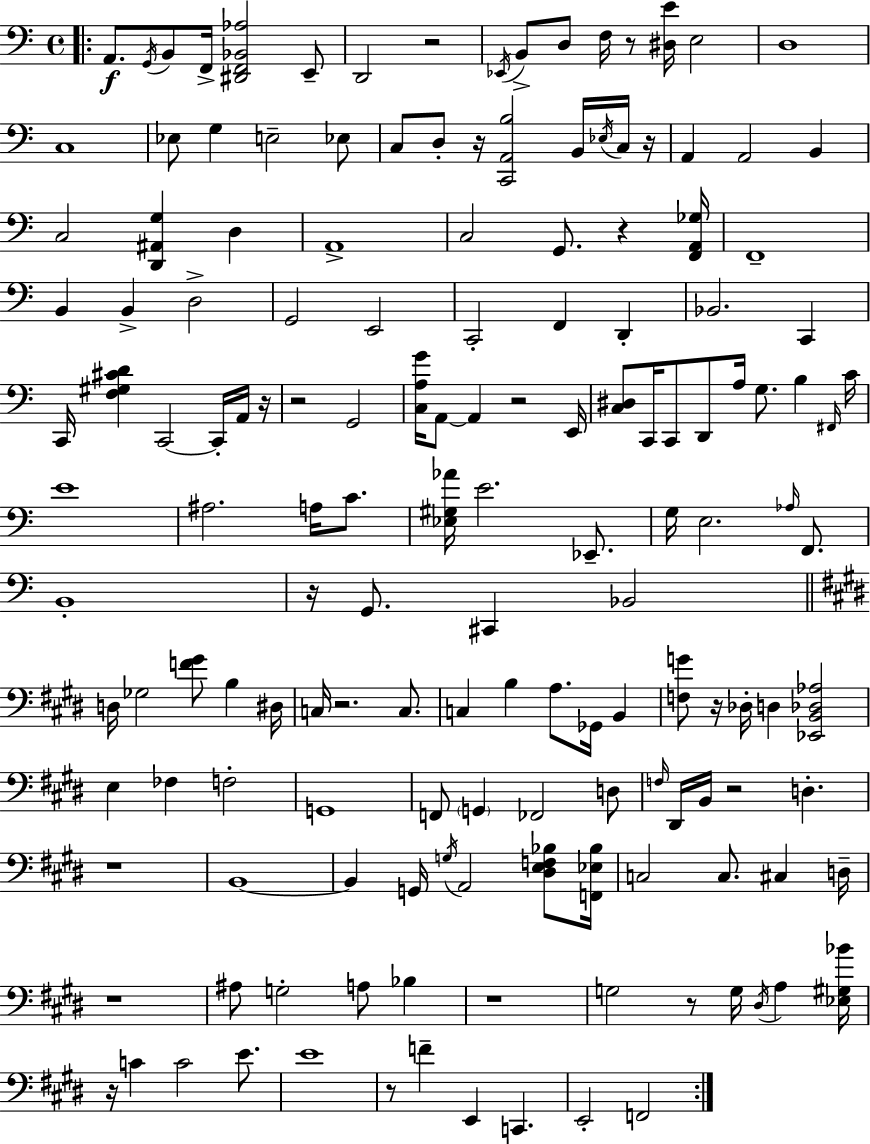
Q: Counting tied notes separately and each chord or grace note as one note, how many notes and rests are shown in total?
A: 155